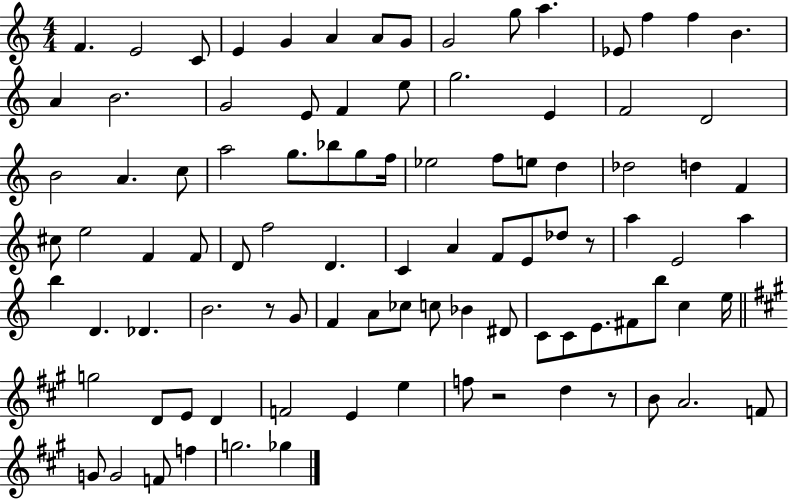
X:1
T:
M:4/4
L:1/8
K:C
F3 E4 C | E2 G2 A2 A G | G4 g a3 | _E f2 f2 B3 |
A2 B6 | G4 E F2 e | g6 E2 | F4 D4 |
B4 A3 c | a4 g3/2 _b g f/2 | _e4 f =e d2 | _d4 =d2 F2 |
^c e4 F2 F | D f4 D3 | C2 A2 F E _d z | a2 E4 a2 |
b2 D3 _D3 | B6 z G | F2 A _c =c _B2 ^D | C C E3/2 ^F b c2 e/2 ||
K:A
=g4 D E D2 | =F4 E2 e2 | =f z4 d2 z | B A6 =F |
=G =G4 =F =f2 | =g6 _g2 |]